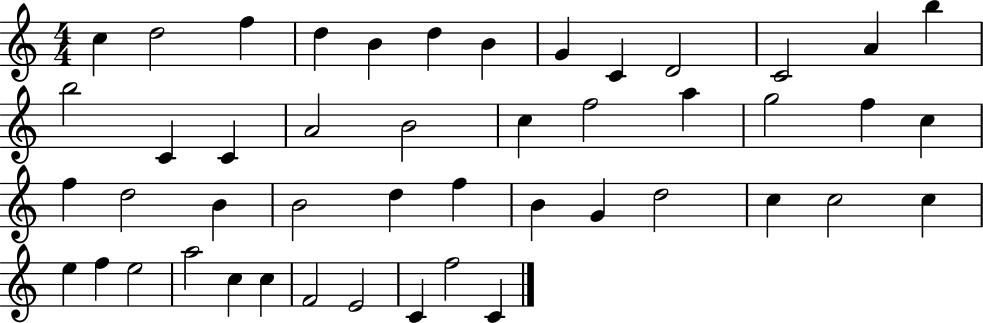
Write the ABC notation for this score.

X:1
T:
M:4/4
L:1/8
K:C
c2 d4 f2 | d2 B2 d2 B2 | G2 C2 D4 | C4 A2 b2 |
b4 C2 C2 | A4 B4 | c2 f4 a2 | g4 f2 c2 |
f2 d4 B2 | B4 d2 f2 | B2 G2 d4 | c2 c4 c2 |
e2 f2 e4 | a4 c2 c2 | F4 E4 | C2 f4 C2 |]